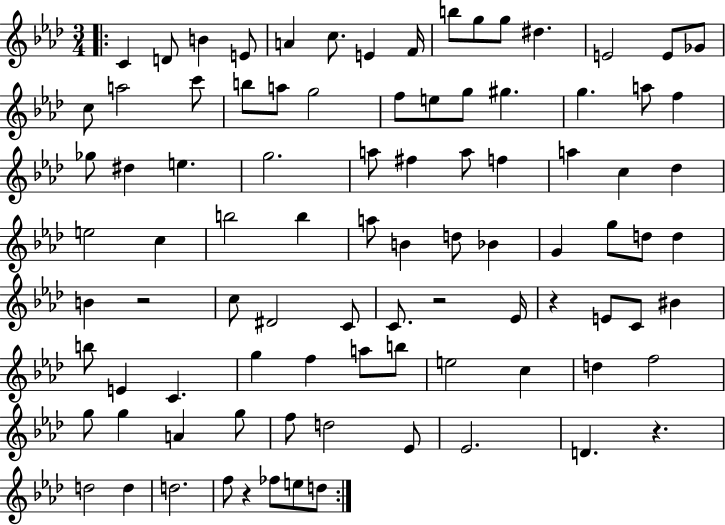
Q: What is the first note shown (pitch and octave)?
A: C4